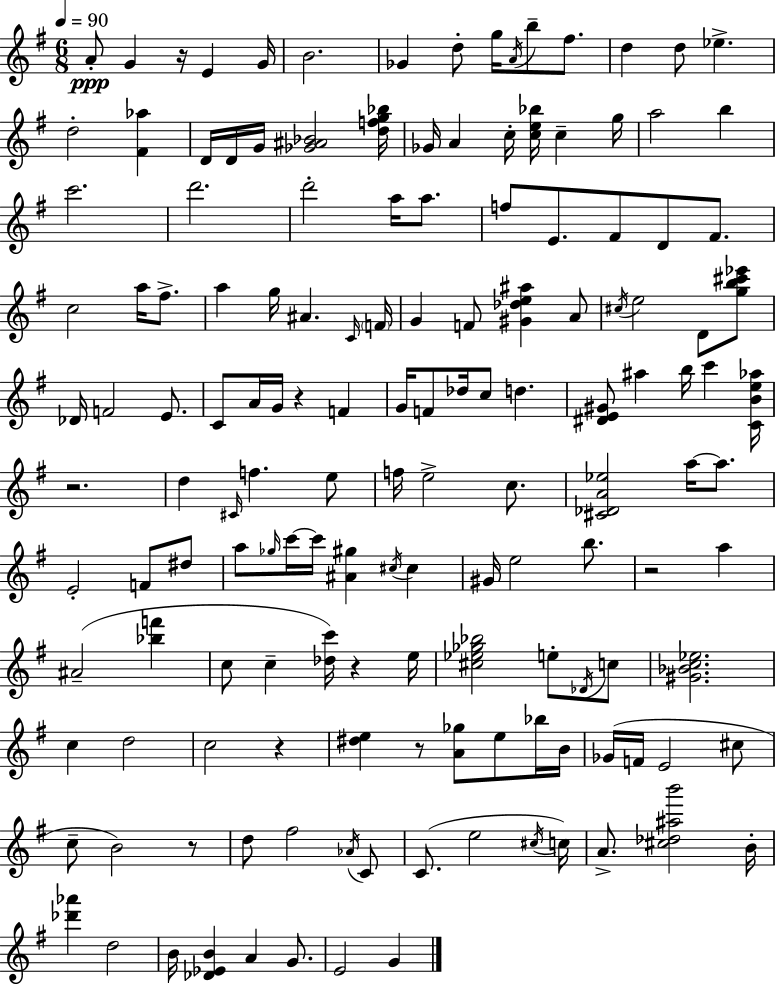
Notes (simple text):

A4/e G4/q R/s E4/q G4/s B4/h. Gb4/q D5/e G5/s {A4/s} B5/e F#5/e. D5/q D5/e Eb5/q. D5/h [F#4,Ab5]/q D4/s D4/s G4/s [Gb4,A#4,Bb4]/h [D5,F5,G5,Bb5]/s Gb4/s A4/q C5/s [C5,E5,Bb5]/s C5/q G5/s A5/h B5/q C6/h. D6/h. D6/h A5/s A5/e. F5/e E4/e. F#4/e D4/e F#4/e. C5/h A5/s F#5/e. A5/q G5/s A#4/q. {C4/s} F4/s G4/q F4/e [G#4,Db5,E5,A#5]/q A4/e {C#5/s} E5/h D4/e [G5,B5,C#6,Eb6]/e Db4/s F4/h E4/e. C4/e A4/s G4/s R/q F4/q G4/s F4/e Db5/s C5/e D5/q. [D#4,E4,G#4]/e A#5/q B5/s C6/q [C4,B4,E5,Ab5]/s R/h. D5/q {C#4/s} F5/q. E5/e F5/s E5/h C5/e. [C#4,Db4,A4,Eb5]/h A5/s A5/e. E4/h F4/e D#5/e A5/e {Gb5/s} C6/s C6/s [A#4,G#5]/q {C#5/s} C#5/q G#4/s E5/h B5/e. R/h A5/q A#4/h [Bb5,F6]/q C5/e C5/q [Db5,C6]/s R/q E5/s [C#5,Eb5,Gb5,Bb5]/h E5/e {Db4/s} C5/e [G#4,Bb4,C5,Eb5]/h. C5/q D5/h C5/h R/q [D#5,E5]/q R/e [A4,Gb5]/e E5/e Bb5/s B4/s Gb4/s F4/s E4/h C#5/e C5/e B4/h R/e D5/e F#5/h {Ab4/s} C4/e C4/e. E5/h {C#5/s} C5/s A4/e. [C#5,Db5,A#5,B6]/h B4/s [Db6,Ab6]/q D5/h B4/s [Db4,Eb4,B4]/q A4/q G4/e. E4/h G4/q